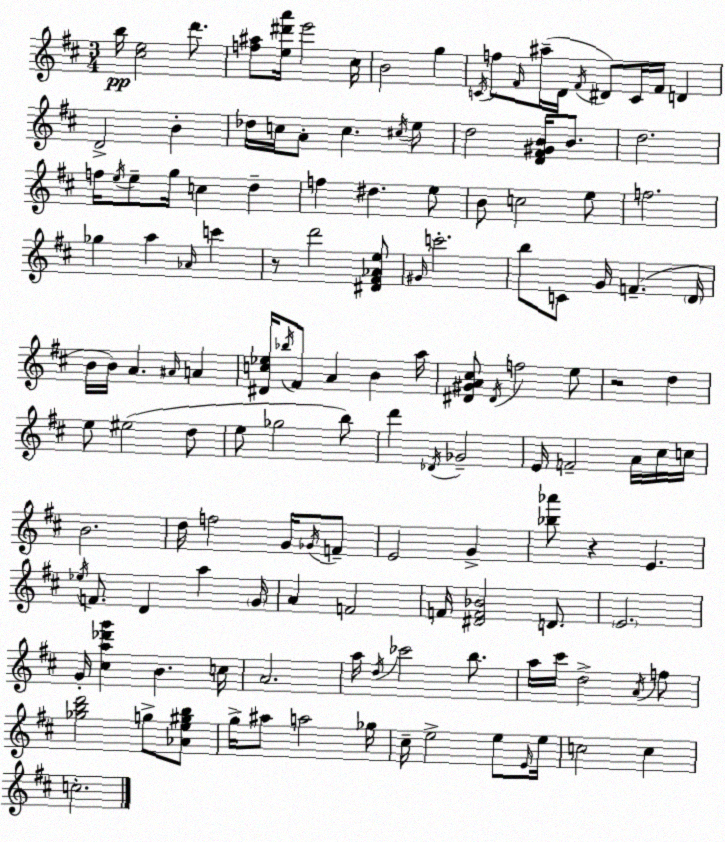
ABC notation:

X:1
T:
M:3/4
L:1/8
K:D
!pp!b/2 [ce]4 d'3/2 | [=f^a] [e^d'=a']/2 e'4 c/2 | B4 g2 | {/=C/2} =f {^F/2} (!tenuto!^a/2 D/2 {/^F/2} ^D) =C/2 ^F/2 =D2 |
!accent!D4 .B2 | _d/2 =c/2 .A =c3 {/^c/2} e | d4 [DF^GB]/2 B3/2 | d6 |
=f/2 {/e/2} !tenuto!e g/2 =c2 !tenuto!d2 | =f2 ^d3 e | B =c4 e | =f6 |
_g2 a2 {_A/2} =c'2 | z d'4 [^DF_Ae] | {^G/2} .=c'6 | b =C G/2 (!tenuto!=F3 D/2 |
B/2 B/2) A3 {^A/2} =A2 | [^D=c_e]/2 {/_b/2} F A2 =B2 a/2 | [^D^GAc] {/^D/2} =f4 e | z4 d2 |
e (^e4 d | e _g4 b) | d'2 {/_D/2} !tenuto!_G4 | E/2 !tenuto!=F4 A/2 c/2 =c/2 |
B6 | d/2 =f4 G/2 {/_G/2} !tenuto!=F | E4 !accent!G2 | [_b_a'] z2 E3 |
{/_e/2} =F3/2 D2 a2 G/2 | A2 =F4 | =F/2 [^D=F_B]4 =D3/2 | E6 |
.G/2 [ca_d'g']2 B3 =c/2 | A6 | a/2 {/d/2} _c'4 b3/2 | a/2 c'/2 !accent!d4 {/A/2} =f |
[_gbd']4 !accent!=g [_Ae^gb] | !accent!g/2 ^a =a4 _g/2 | !tenuto!c/2 !accent!e4 e {E/2} e/2 | =c4 =c2 |
.=c6 |]